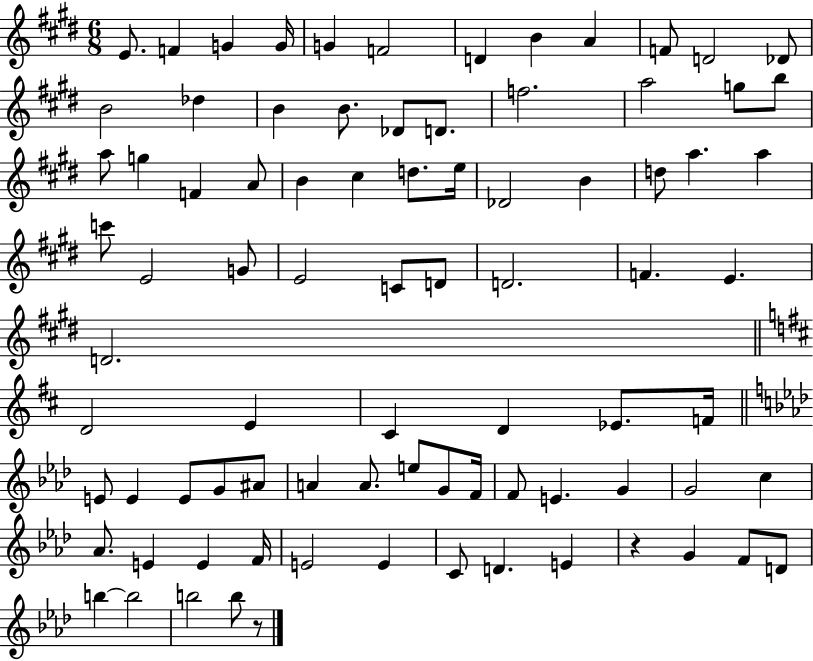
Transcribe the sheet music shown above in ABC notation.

X:1
T:
M:6/8
L:1/8
K:E
E3/2 =F2 =G2 =G/2 | =G2 =F4 | =D2 B2 A2 | =F =D4 _D |
B4 _d2 | B2 B3/2 _D =D3/2 | =f6 | a4 =g b |
a =g2 =F2 A | B2 c2 =d3/2 e/2 | _D4 B2 | =d a3 a2 |
=c' E4 =G | E4 =C =D | =D6 | =F3 E3 |
=D6 ||
K:D
D4 E2 | C2 D2 _E3/2 =F/2 ||
K:Ab
=E =E2 =E G ^A | =A2 =A3/2 =e G F/2 | F =E3 G2 | G4 c2 |
A3/2 =E2 =E2 F/2 | =E4 =E2 | C =D3 =E2 | z2 G2 F =D |
=b2- =b4 | =b4 =b z |]